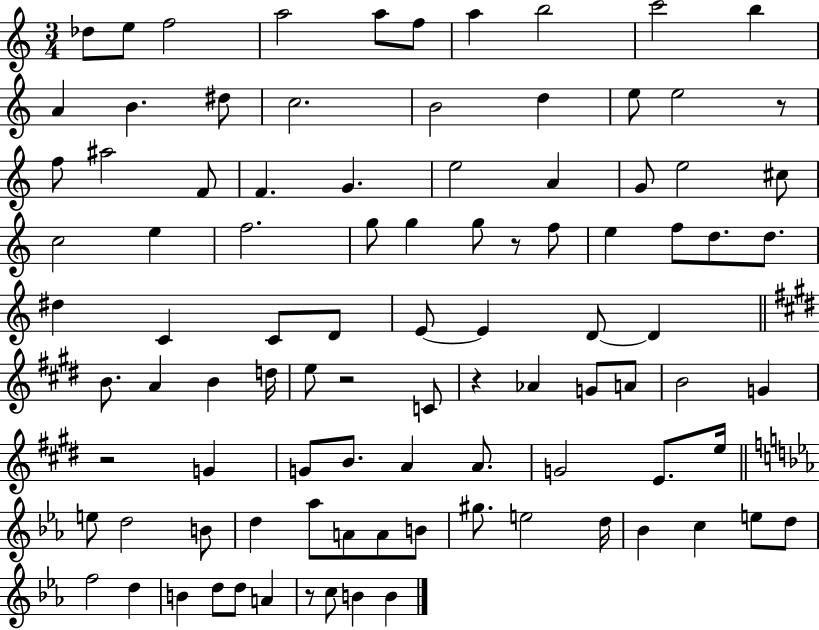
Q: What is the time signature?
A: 3/4